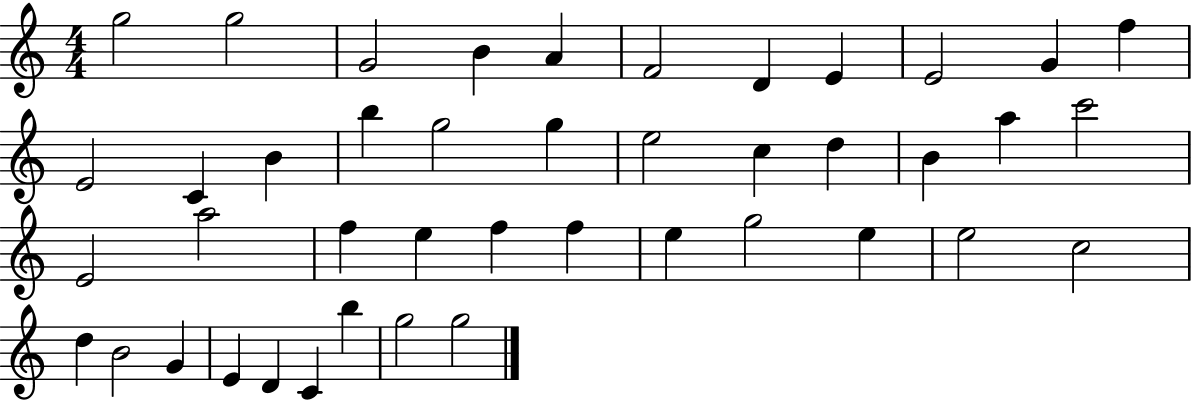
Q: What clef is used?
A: treble